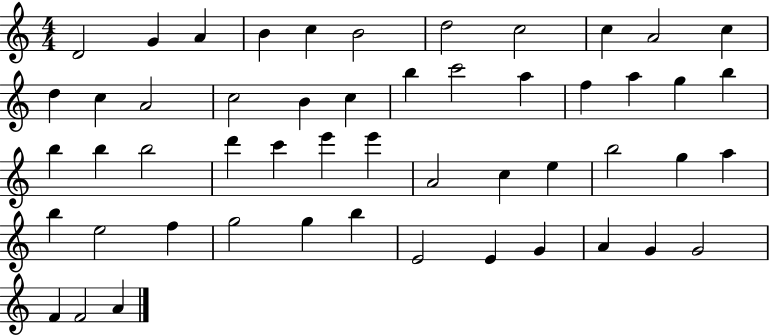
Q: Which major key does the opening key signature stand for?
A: C major